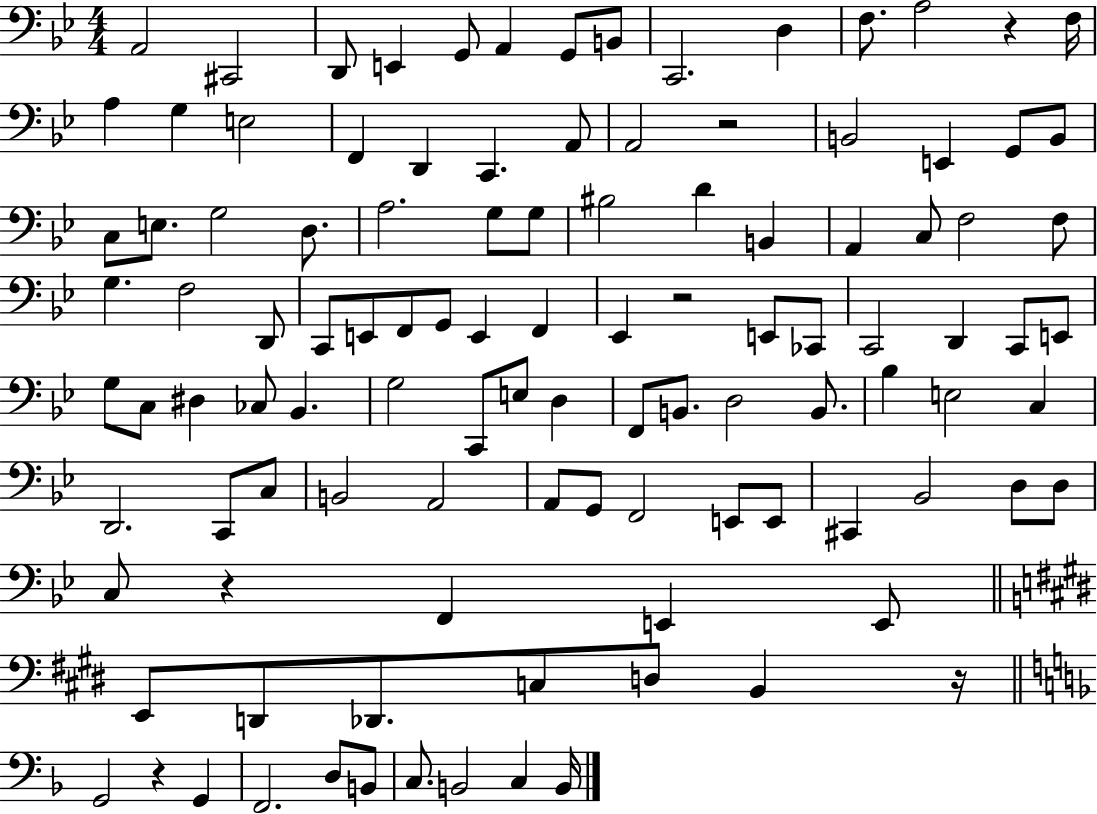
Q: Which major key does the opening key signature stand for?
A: Bb major